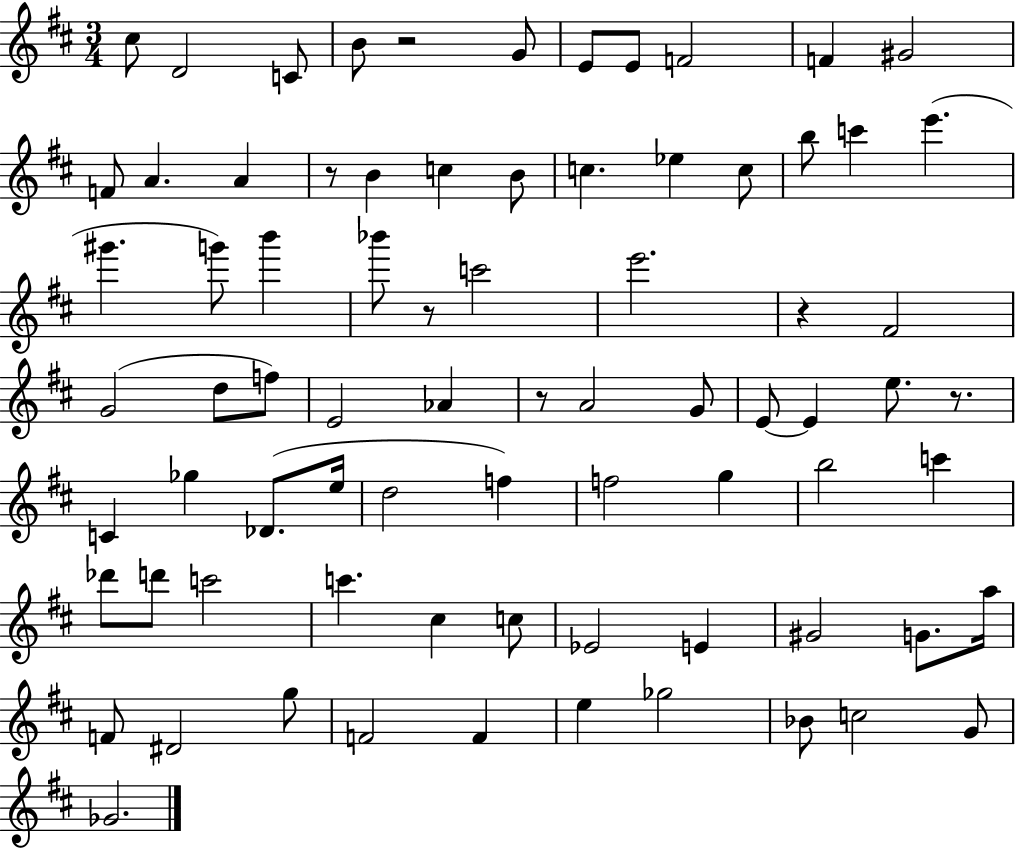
C#5/e D4/h C4/e B4/e R/h G4/e E4/e E4/e F4/h F4/q G#4/h F4/e A4/q. A4/q R/e B4/q C5/q B4/e C5/q. Eb5/q C5/e B5/e C6/q E6/q. G#6/q. G6/e B6/q Bb6/e R/e C6/h E6/h. R/q F#4/h G4/h D5/e F5/e E4/h Ab4/q R/e A4/h G4/e E4/e E4/q E5/e. R/e. C4/q Gb5/q Db4/e. E5/s D5/h F5/q F5/h G5/q B5/h C6/q Db6/e D6/e C6/h C6/q. C#5/q C5/e Eb4/h E4/q G#4/h G4/e. A5/s F4/e D#4/h G5/e F4/h F4/q E5/q Gb5/h Bb4/e C5/h G4/e Gb4/h.